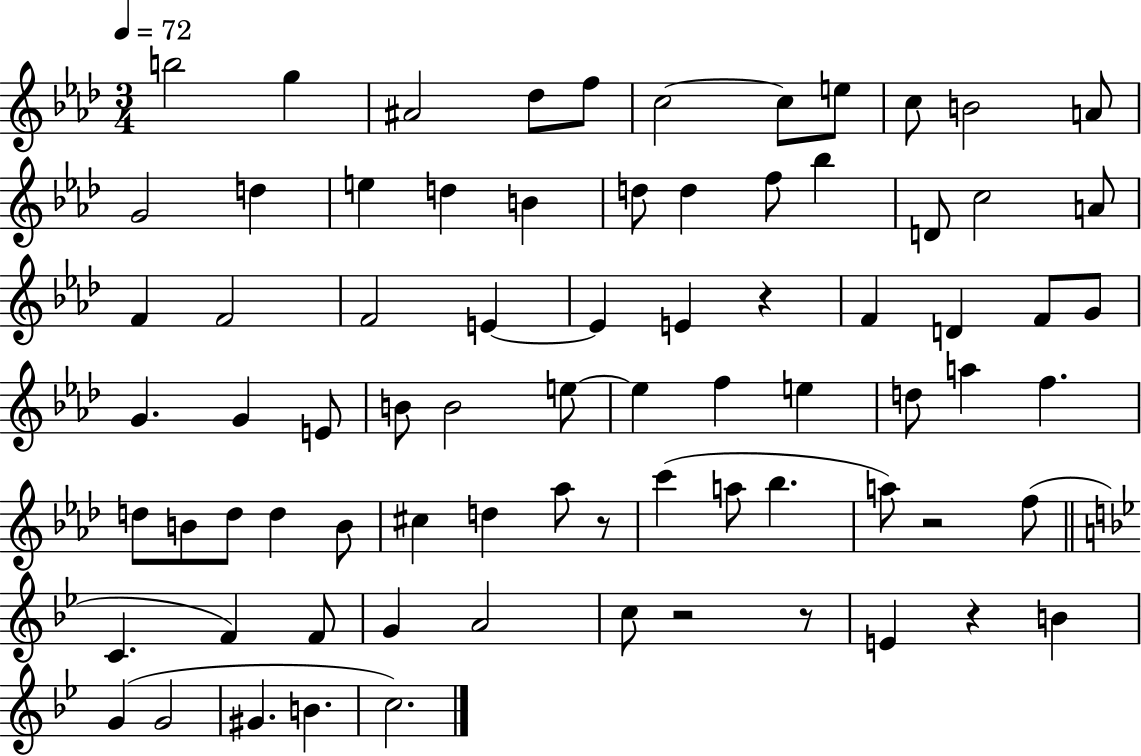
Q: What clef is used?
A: treble